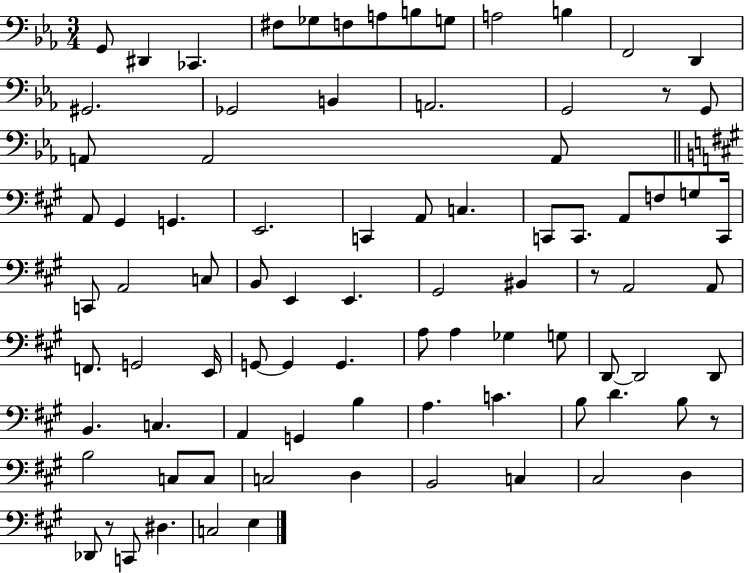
{
  \clef bass
  \numericTimeSignature
  \time 3/4
  \key ees \major
  g,8 dis,4 ces,4. | fis8 ges8 f8 a8 b8 g8 | a2 b4 | f,2 d,4 | \break gis,2. | ges,2 b,4 | a,2. | g,2 r8 g,8 | \break a,8 a,2 a,8 | \bar "||" \break \key a \major a,8 gis,4 g,4. | e,2. | c,4 a,8 c4. | c,8 c,8. a,8 f8 g8 c,16 | \break c,8 a,2 c8 | b,8 e,4 e,4. | gis,2 bis,4 | r8 a,2 a,8 | \break f,8. g,2 e,16 | g,8~ g,4 g,4. | a8 a4 ges4 g8 | d,8~ d,2 d,8 | \break b,4. c4. | a,4 g,4 b4 | a4. c'4. | b8 d'4. b8 r8 | \break b2 c8 c8 | c2 d4 | b,2 c4 | cis2 d4 | \break des,8 r8 c,8 dis4. | c2 e4 | \bar "|."
}